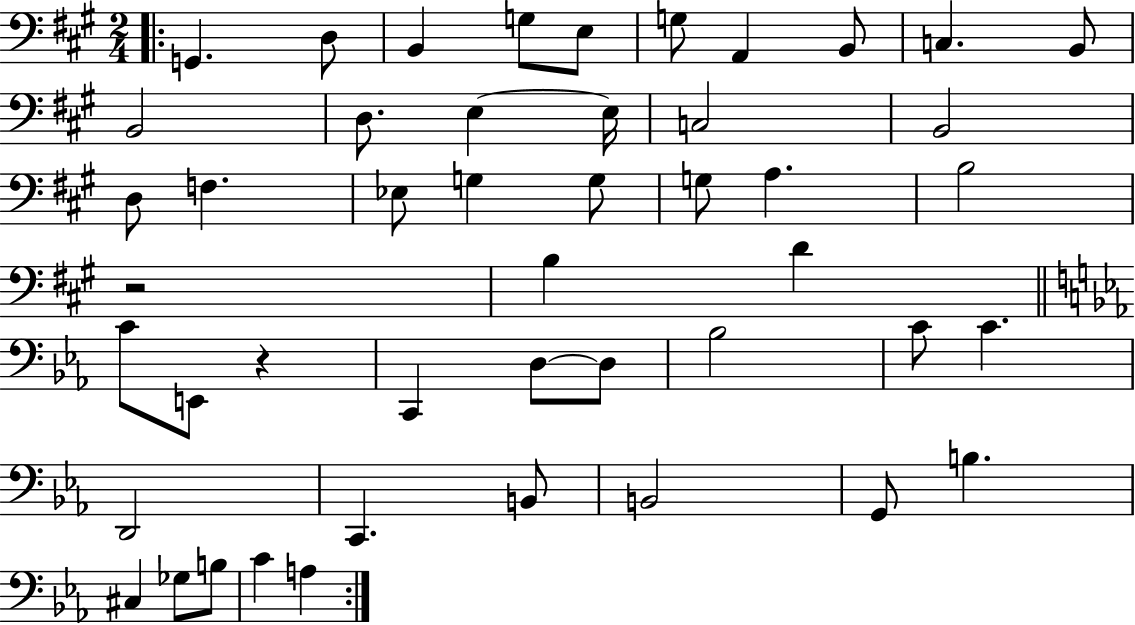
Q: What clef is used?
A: bass